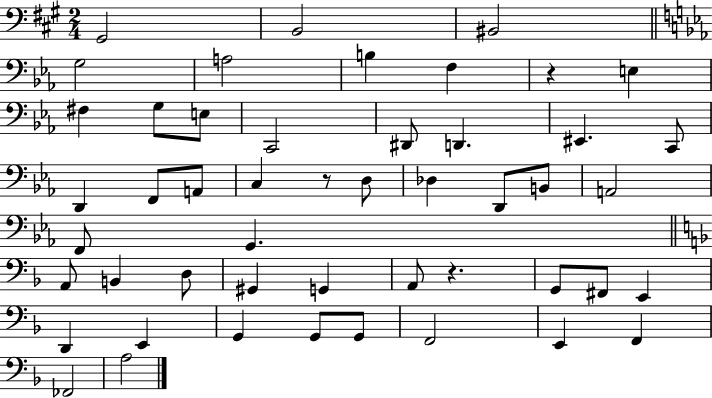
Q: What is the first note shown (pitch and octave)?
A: G#2